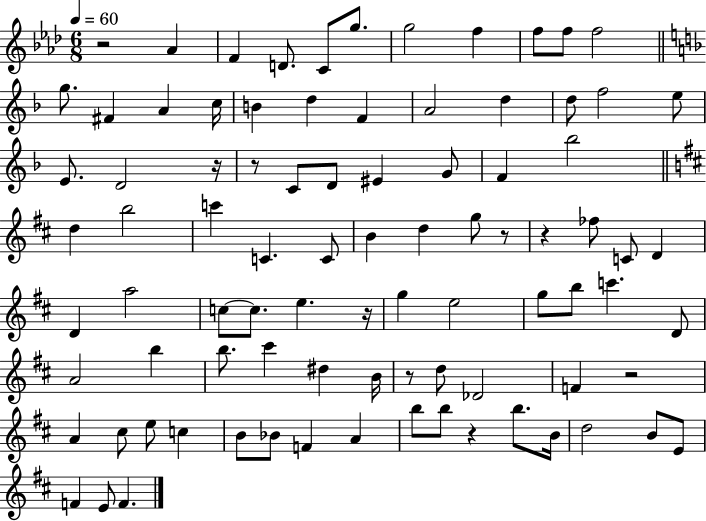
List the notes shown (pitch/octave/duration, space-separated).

R/h Ab4/q F4/q D4/e. C4/e G5/e. G5/h F5/q F5/e F5/e F5/h G5/e. F#4/q A4/q C5/s B4/q D5/q F4/q A4/h D5/q D5/e F5/h E5/e E4/e. D4/h R/s R/e C4/e D4/e E#4/q G4/e F4/q Bb5/h D5/q B5/h C6/q C4/q. C4/e B4/q D5/q G5/e R/e R/q Fb5/e C4/e D4/q D4/q A5/h C5/e C5/e. E5/q. R/s G5/q E5/h G5/e B5/e C6/q. D4/e A4/h B5/q B5/e. C#6/q D#5/q B4/s R/e D5/e Db4/h F4/q R/h A4/q C#5/e E5/e C5/q B4/e Bb4/e F4/q A4/q B5/e B5/e R/q B5/e. B4/s D5/h B4/e E4/e F4/q E4/e F4/q.